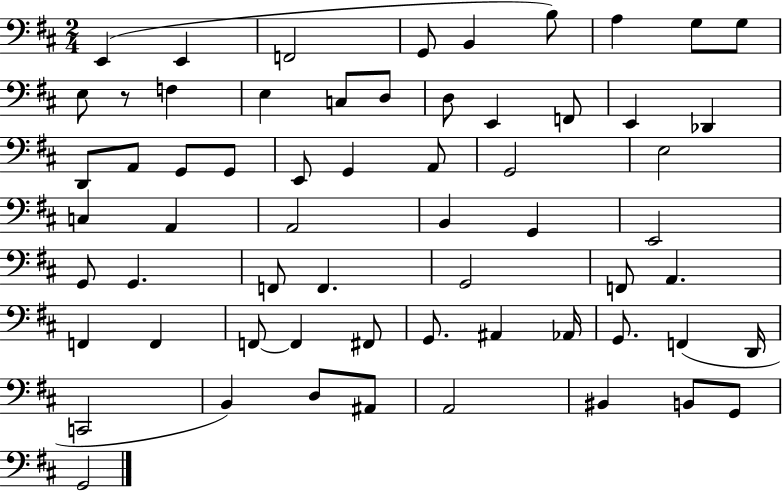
E2/q E2/q F2/h G2/e B2/q B3/e A3/q G3/e G3/e E3/e R/e F3/q E3/q C3/e D3/e D3/e E2/q F2/e E2/q Db2/q D2/e A2/e G2/e G2/e E2/e G2/q A2/e G2/h E3/h C3/q A2/q A2/h B2/q G2/q E2/h G2/e G2/q. F2/e F2/q. G2/h F2/e A2/q. F2/q F2/q F2/e F2/q F#2/e G2/e. A#2/q Ab2/s G2/e. F2/q D2/s C2/h B2/q D3/e A#2/e A2/h B#2/q B2/e G2/e G2/h